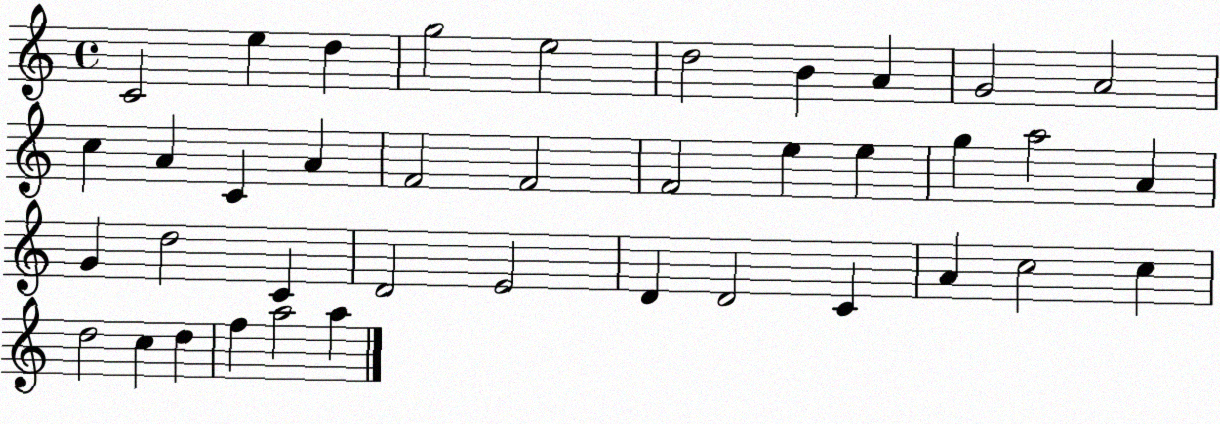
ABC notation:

X:1
T:
M:C
L:1/8
K:C
C4 e2 d2 | g4 e4 | d4 B2 A2 | G4 A4 |
c2 A2 C2 A2 | F4 F4 | F4 e2 e2 | g2 a4 A2 |
G2 d4 C2 | D4 E4 | D2 D4 C2 | A2 c4 c2 |
d4 c2 d2 | f2 a4 a2 |]